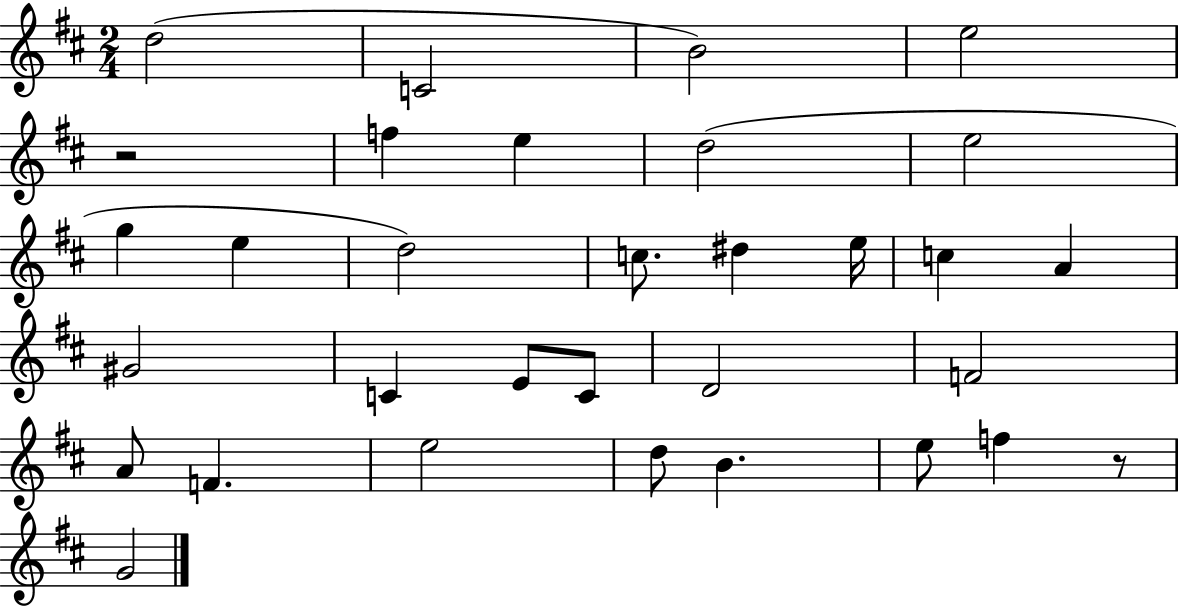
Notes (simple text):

D5/h C4/h B4/h E5/h R/h F5/q E5/q D5/h E5/h G5/q E5/q D5/h C5/e. D#5/q E5/s C5/q A4/q G#4/h C4/q E4/e C4/e D4/h F4/h A4/e F4/q. E5/h D5/e B4/q. E5/e F5/q R/e G4/h